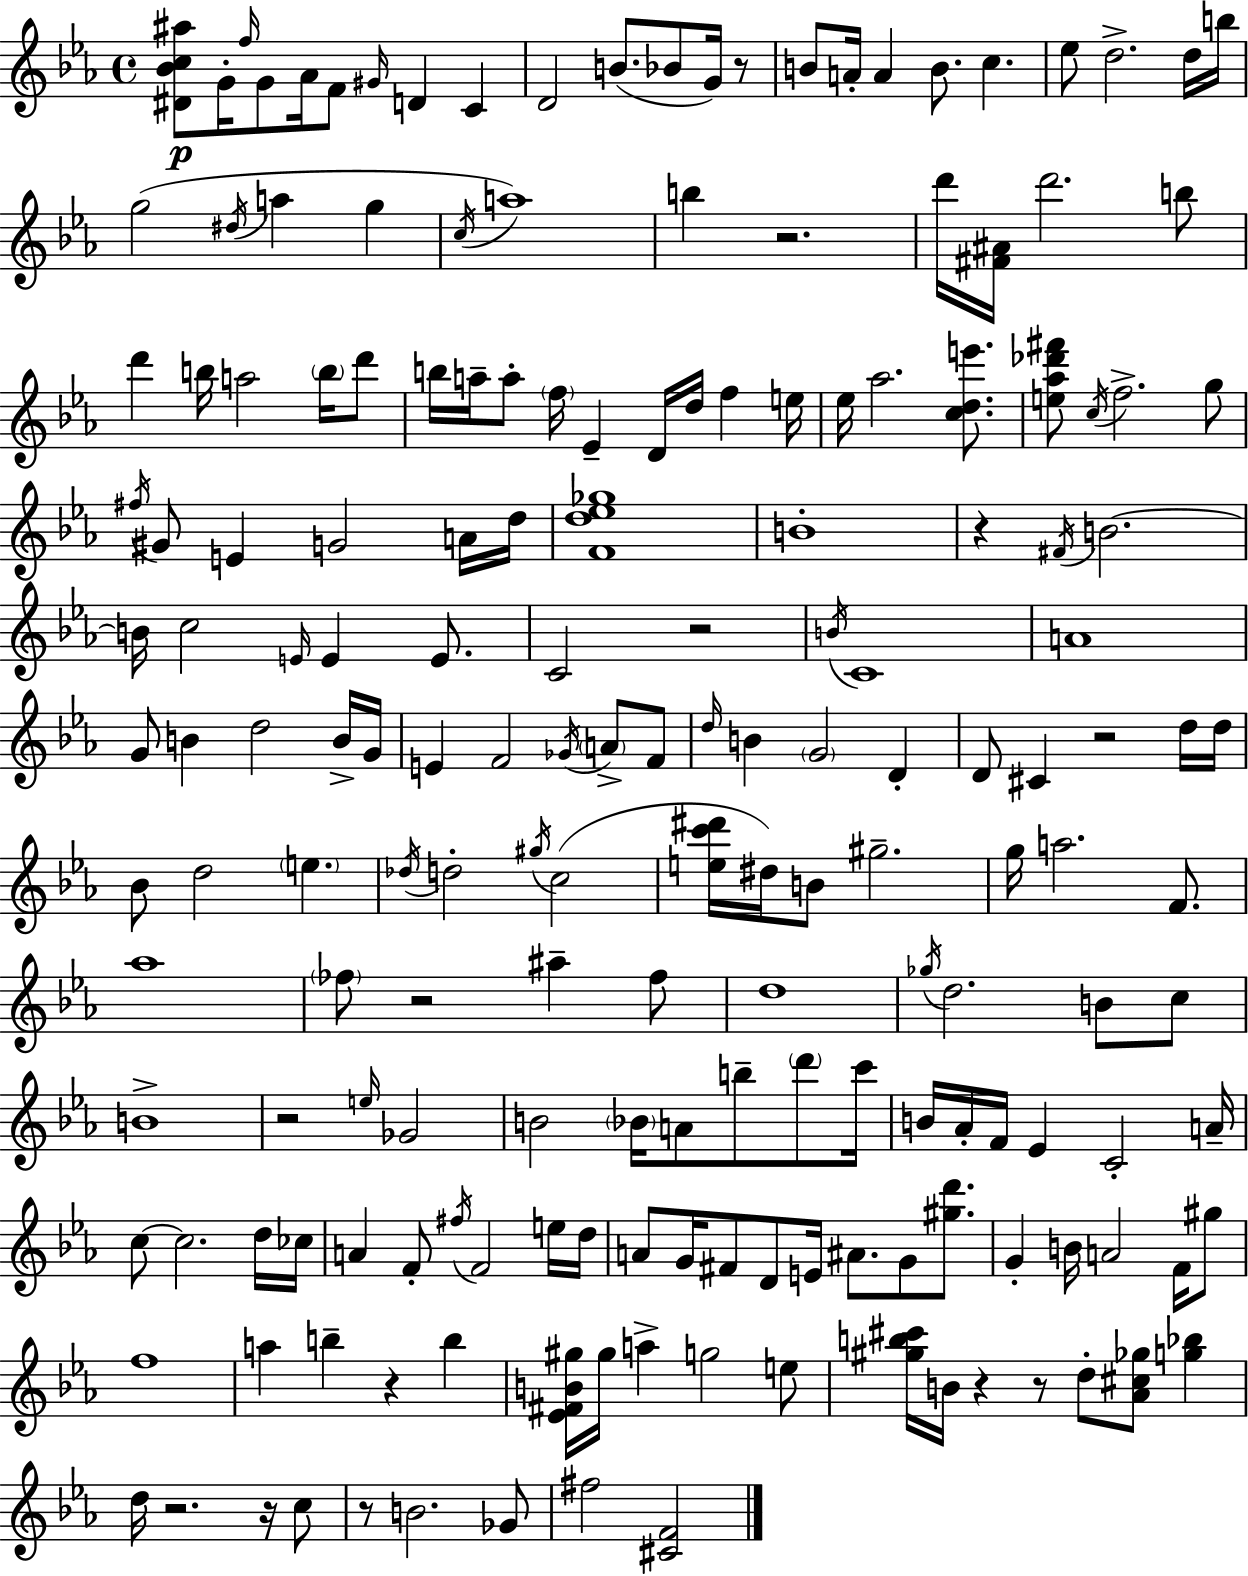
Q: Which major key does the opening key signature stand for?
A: Eb major